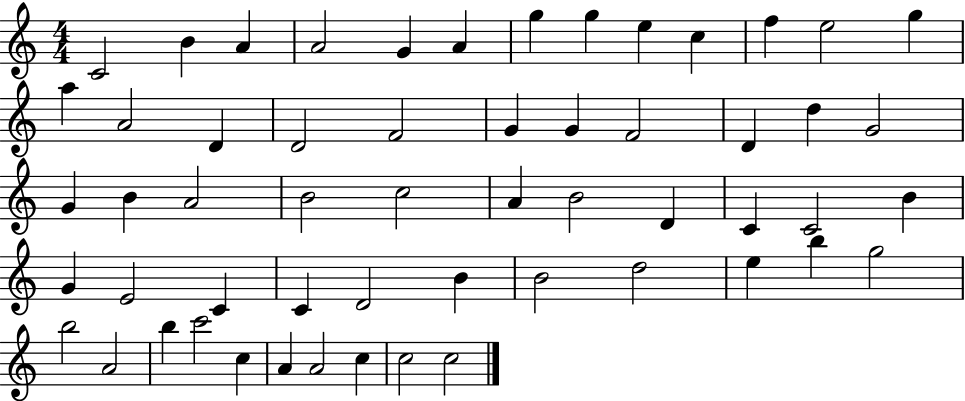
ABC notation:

X:1
T:
M:4/4
L:1/8
K:C
C4 B2 A2 | A4 G2 A2 | g2 g2 e2 c2 | f2 e4 g2 |
a2 A4 D2 | D4 F4 | G2 G2 F4 | D2 d2 G4 |
G2 B2 A4 | B4 c4 | A2 B4 D2 | C2 C4 B2 |
G2 E4 C2 | C2 D4 B2 | B4 d4 | e2 b2 g4 |
b4 A4 | b2 c'4 c2 | A2 A4 c2 | c4 c4 |]